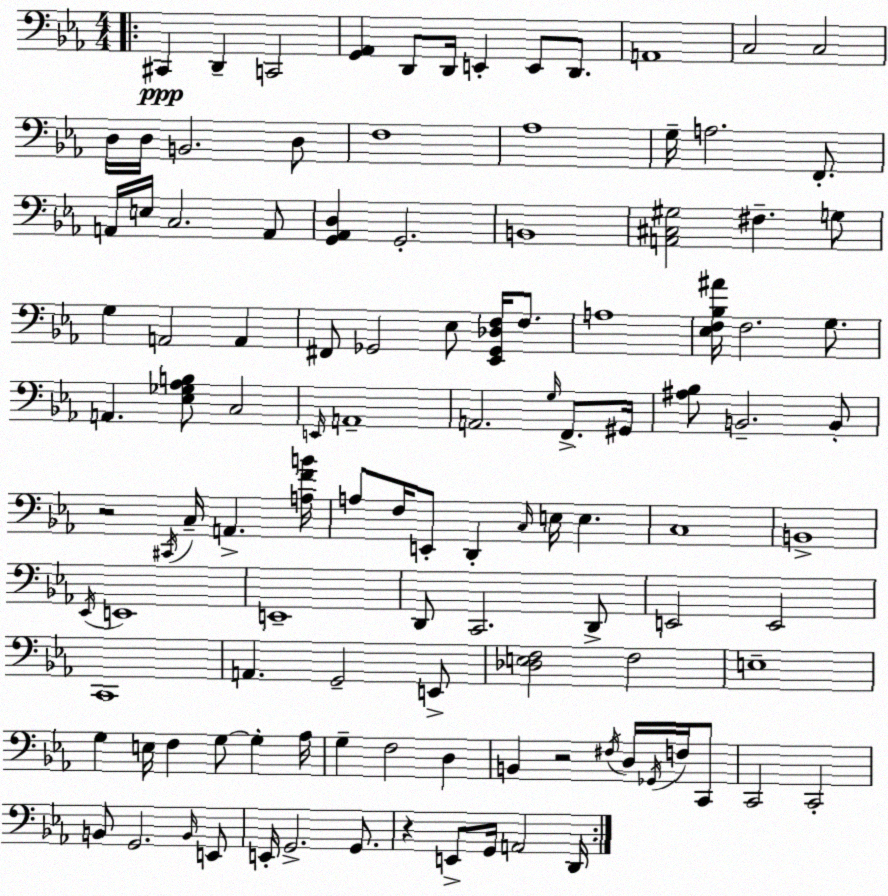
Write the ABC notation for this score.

X:1
T:
M:4/4
L:1/8
K:Cm clef=bass
|: !ppp!^C,,2 !tenuto!D,,2 =C,,4 | [G,,A,,]2 D,, D,,/2 .=E,,2 =E,, D,,3/2 | =A,,8 | C,4 C,4 |
D,/2 D,/2 =B,,6 D, | F,8 | A,8 | !tenuto!G,/2 =A,6 .F,,3/2 |
=A,,/2 =E,/2 C,6 =A,, | [G,,A,,D,]2 .G,,6 | =B,,8 | [=A,,^C,^G,]4 !tenuto!^F,3 =G, |
G,2 =A,,4 =A,,2 | ^F,, _G,,4 E, [E,,_G,,_D,=F,]/2 =F,3/2 | =A,8 | [E,F,B,^A]/2 F,6 G,3/2 |
=A,,3 [E,_G,_A,=B,] C,4 | {=E,,/2} !tenuto!=A,,8 | =A,,6 {G,/2} !accent!F,,3/2 ^G,,/2 | [^A,B,] !tenuto!=B,,6 .=B,, |
z4 {/^C,,/2} !tenuto!=C,/2 !accent!=A,,3 [=A,F=B]/2 | =A, F,/2 .=E,, .D,,2 {C,/2} =E,/2 =E,3 | C,8 | !accent!=B,,8 |
{/E,,/2} =E,,8 | !tenuto!=E,,8 | D,, C,,6 !accent!D,, | =E,,4 =E,,4 |
C,,8 | =A,,3 !tenuto!G,,4 !accent!=E,, | [_D,=E,F,]4 F,4 | !tenuto!=E,8 |
G,2 =E,/2 F,2 G,- .G,2 A,/2 | !tenuto!G,2 F,4 D,2 | =B,,2 z4 {/^F,/2} D,/2 {/_G,,/2} =F,/2 C,, | C,,4 .C,,4 |
=B,, G,,6 {=B,,/2} =E,, | .=E,,/2 !accent!G,,6 G,,3/2 | z2 !accent!=E,, G,,/2 =A,,4 D,,/2 :|